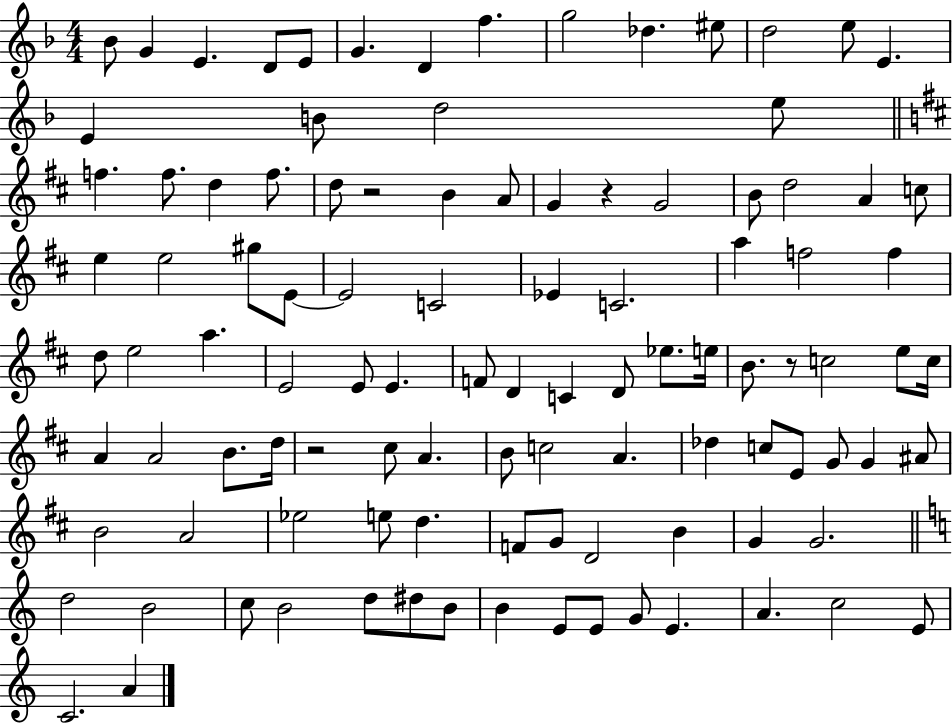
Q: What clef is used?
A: treble